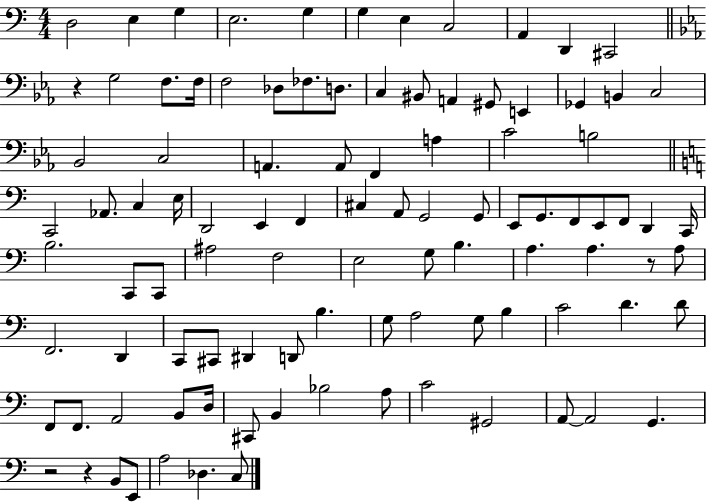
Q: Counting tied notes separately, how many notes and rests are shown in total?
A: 100